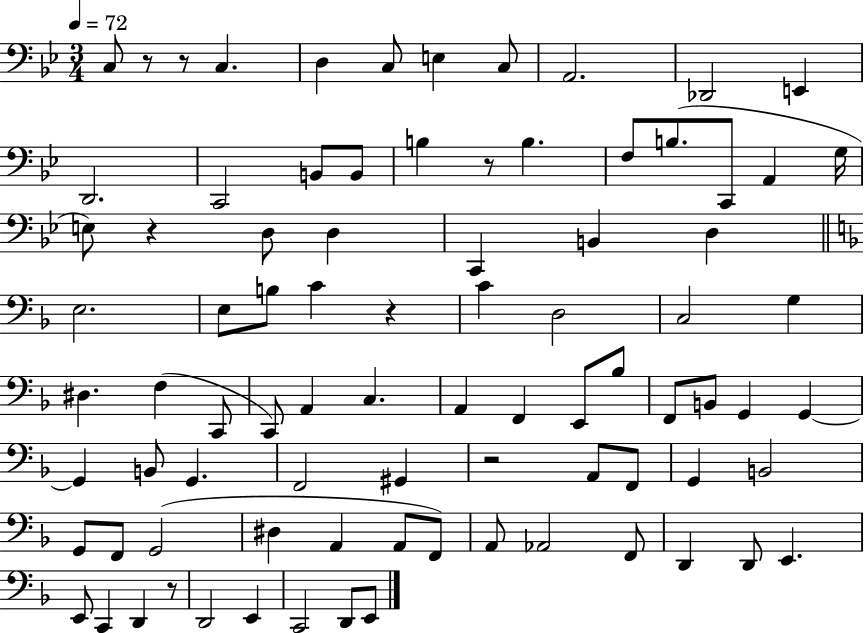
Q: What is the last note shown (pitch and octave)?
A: E2